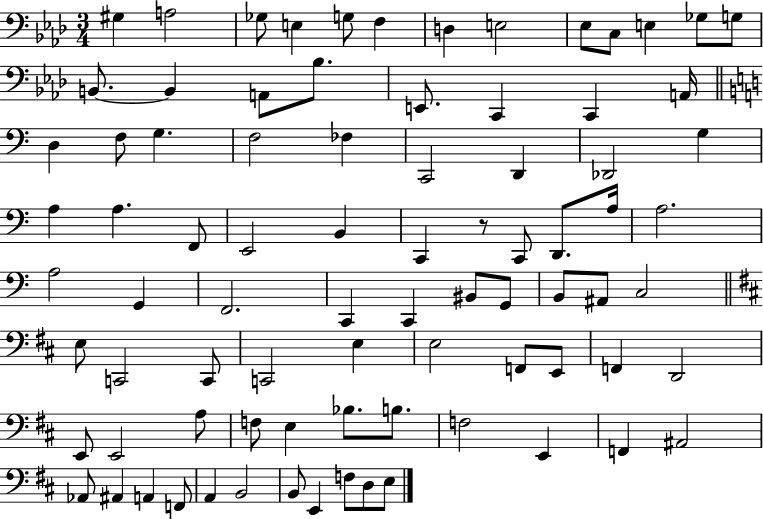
X:1
T:
M:3/4
L:1/8
K:Ab clef=bass
^G,2 =A,4 | _G, =E,2 =G, F,2 | =D,2 =E,4 | E, C, =E,2 _G, =G, |
=B,,3/2- =B,,2 =A,, _B,3/2 | =E,,3/2 C,,2 C,,2 =A,,/2 ||
K:Am clef=bass
D,2 F, G,3 | F,4 _F,2 | C,,4 D,,2 | _D,,4 G,2 |
A,2 A,3 F,, | E,,4 B,,2 | C,,2 z C,, D,,3/2 A,/2 | A,6 |
A,4 G,,2 | F,,6 | C,,2 C,,2 ^B,, G,, | B,, ^A,, C,4 ||
K:D clef=bass
E, =C,,4 =C,, | =C,,4 E,2 | E,4 =F,, E,, | =F,,2 D,,4 |
E,, E,,4 A, | =F, E,2 _B,3/2 =B,3/2 | =F,4 E,,2 | =F,,2 ^A,,4 |
_A,, ^A,,2 =A,,2 =F,, | A,,2 B,,4 | B,, E,,2 =F, D, E, |]